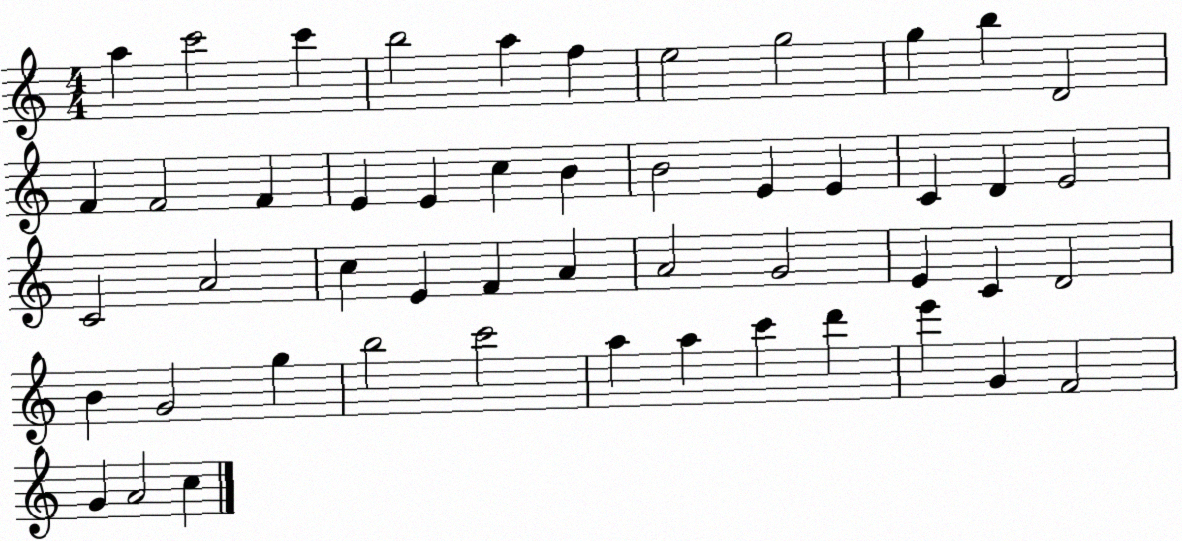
X:1
T:
M:4/4
L:1/8
K:C
a2 c'4 c'2 | b4 a2 f2 | e4 g4 | g2 b2 D4 |
F2 F4 F2 | E2 E2 c2 B2 | B4 E2 E2 | C2 D2 E4 |
C4 A4 | c2 E2 F2 A2 | A4 G4 | E2 C2 D4 |
B2 G4 g2 | b4 c'4 | a2 a2 c'2 d'2 | e'2 G2 F4 |
G2 A4 c2 |]